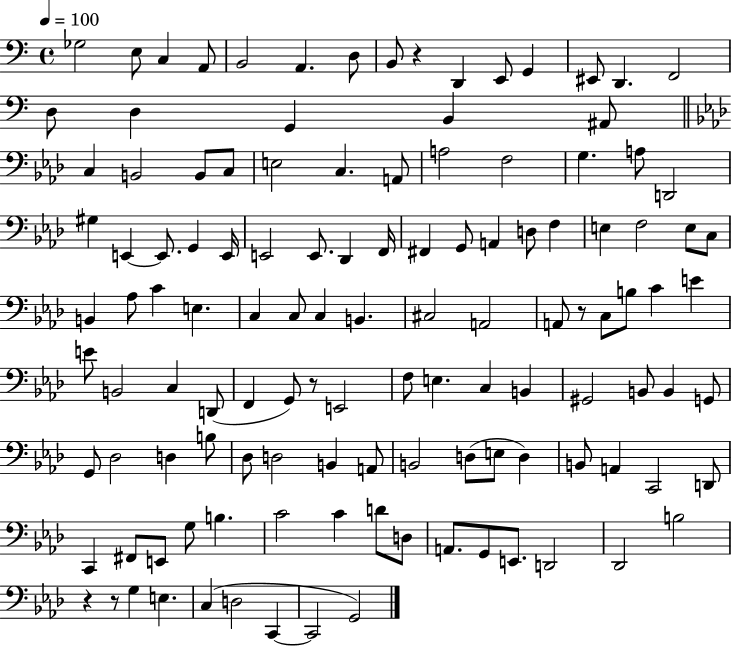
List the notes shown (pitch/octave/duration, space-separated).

Gb3/h E3/e C3/q A2/e B2/h A2/q. D3/e B2/e R/q D2/q E2/e G2/q E#2/e D2/q. F2/h D3/e D3/q G2/q B2/q A#2/e C3/q B2/h B2/e C3/e E3/h C3/q. A2/e A3/h F3/h G3/q. A3/e D2/h G#3/q E2/q E2/e. G2/q E2/s E2/h E2/e. Db2/q F2/s F#2/q G2/e A2/q D3/e F3/q E3/q F3/h E3/e C3/e B2/q Ab3/e C4/q E3/q. C3/q C3/e C3/q B2/q. C#3/h A2/h A2/e R/e C3/e B3/e C4/q E4/q E4/e B2/h C3/q D2/e F2/q G2/e R/e E2/h F3/e E3/q. C3/q B2/q G#2/h B2/e B2/q G2/e G2/e Db3/h D3/q B3/e Db3/e D3/h B2/q A2/e B2/h D3/e E3/e D3/q B2/e A2/q C2/h D2/e C2/q F#2/e E2/e G3/e B3/q. C4/h C4/q D4/e D3/e A2/e. G2/e E2/e. D2/h Db2/h B3/h R/q R/e G3/q E3/q. C3/q D3/h C2/q C2/h G2/h